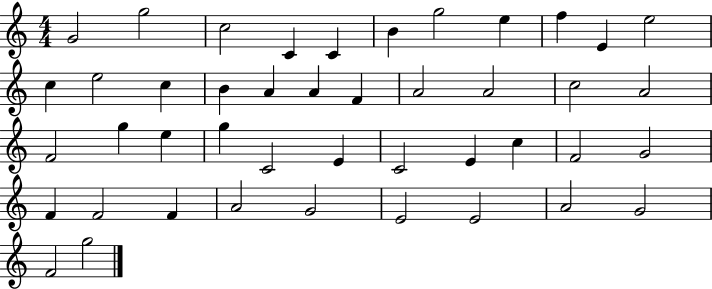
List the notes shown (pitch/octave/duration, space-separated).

G4/h G5/h C5/h C4/q C4/q B4/q G5/h E5/q F5/q E4/q E5/h C5/q E5/h C5/q B4/q A4/q A4/q F4/q A4/h A4/h C5/h A4/h F4/h G5/q E5/q G5/q C4/h E4/q C4/h E4/q C5/q F4/h G4/h F4/q F4/h F4/q A4/h G4/h E4/h E4/h A4/h G4/h F4/h G5/h